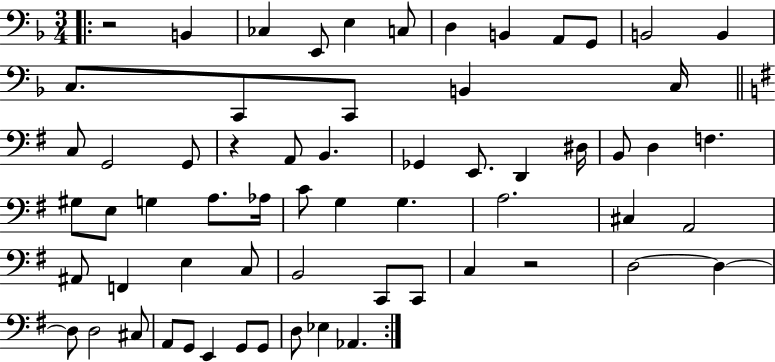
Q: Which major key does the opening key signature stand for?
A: F major